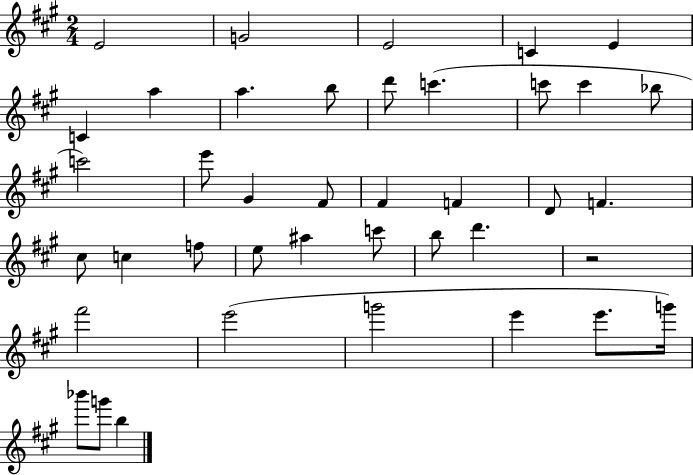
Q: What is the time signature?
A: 2/4